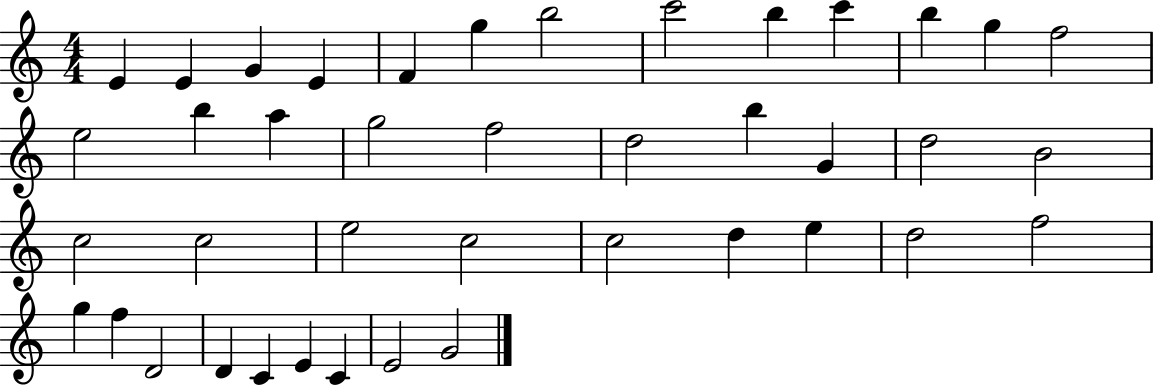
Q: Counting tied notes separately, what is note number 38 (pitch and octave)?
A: E4